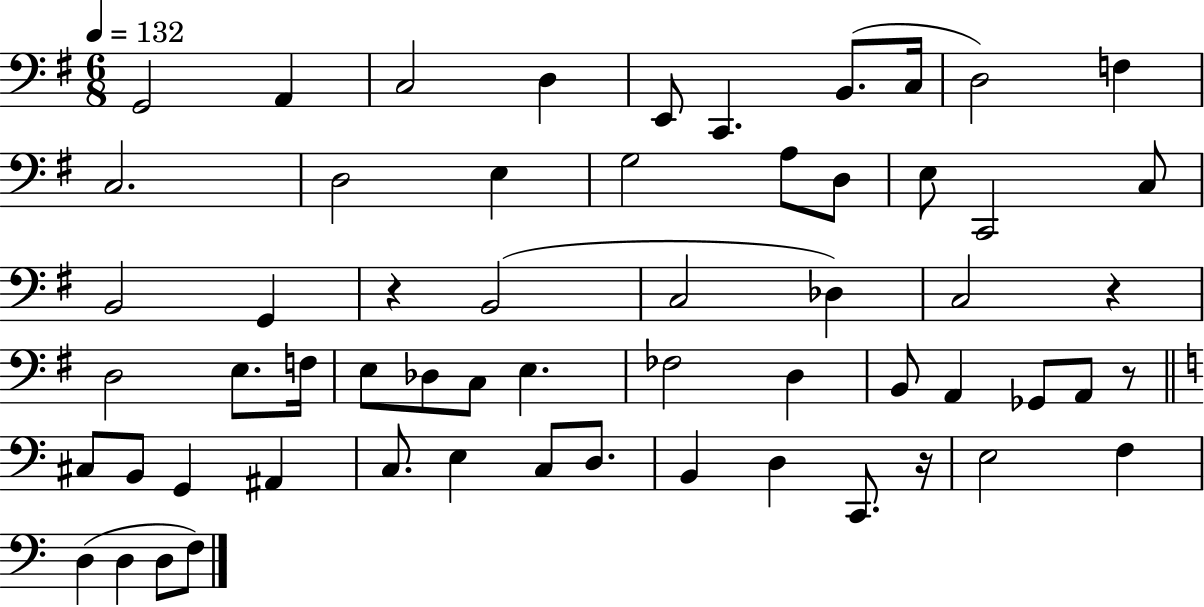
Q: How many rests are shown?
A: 4